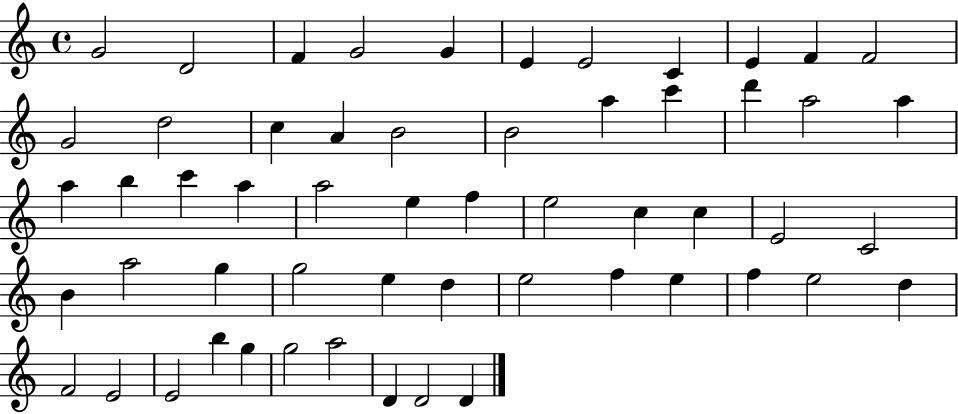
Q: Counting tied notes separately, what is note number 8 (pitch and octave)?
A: C4